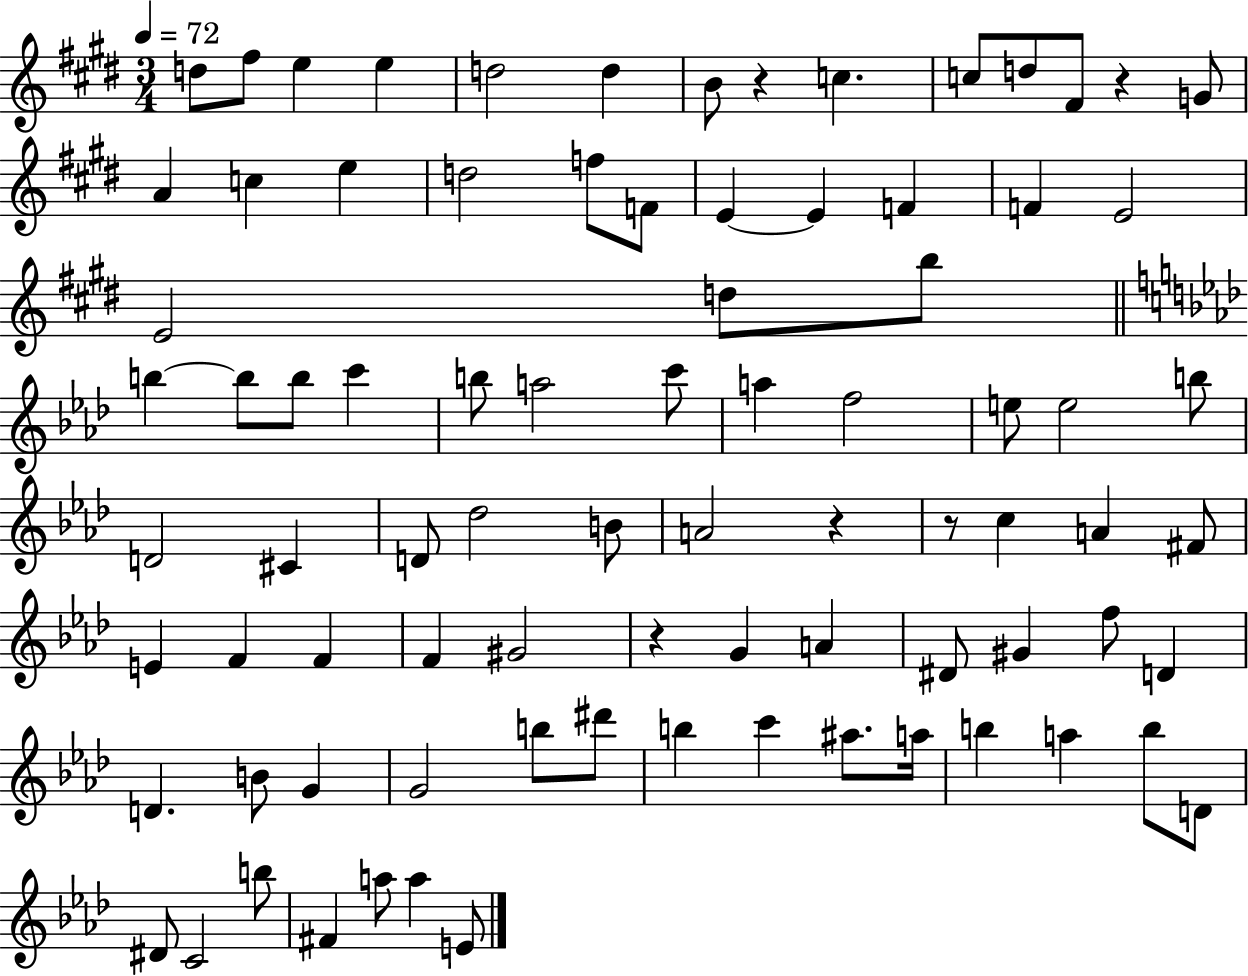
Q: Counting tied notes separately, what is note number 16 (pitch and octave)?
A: D5